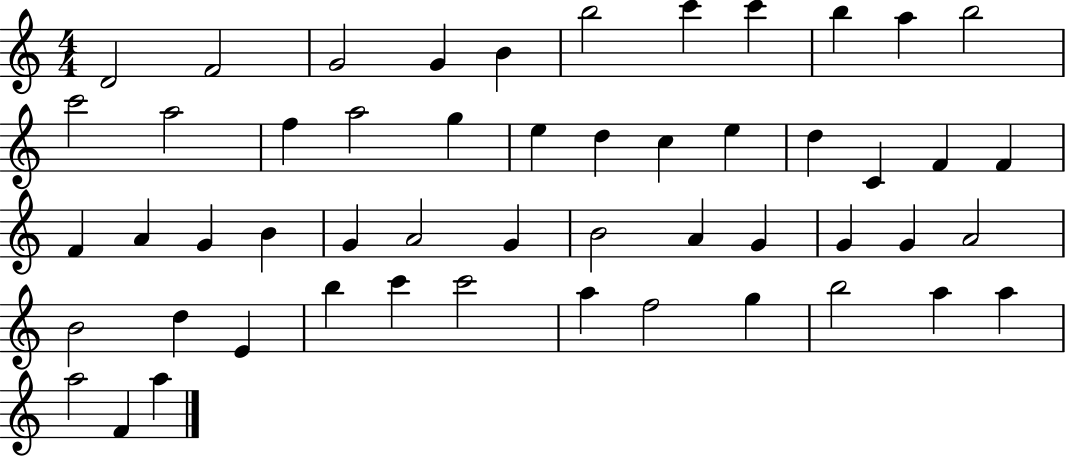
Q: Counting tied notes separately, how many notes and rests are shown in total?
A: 52